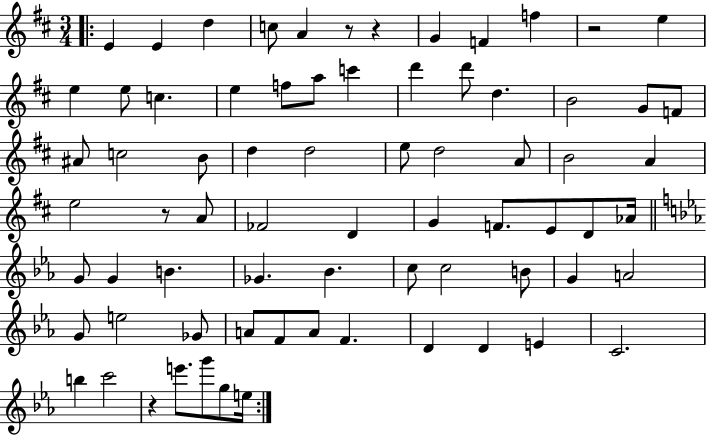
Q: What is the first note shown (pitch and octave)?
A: E4